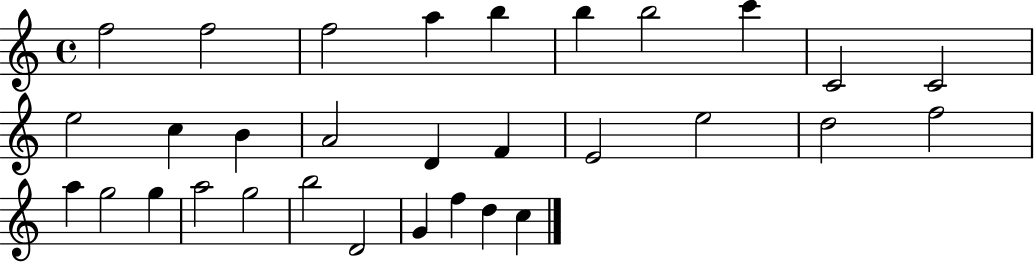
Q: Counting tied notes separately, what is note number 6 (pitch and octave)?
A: B5